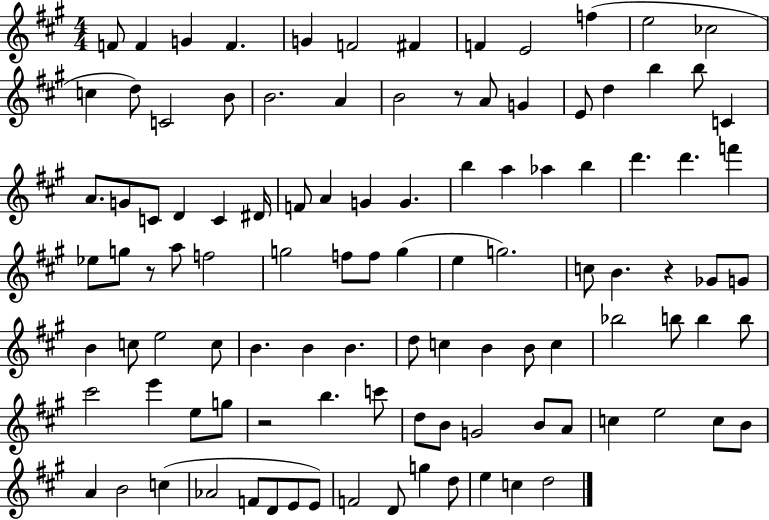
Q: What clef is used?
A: treble